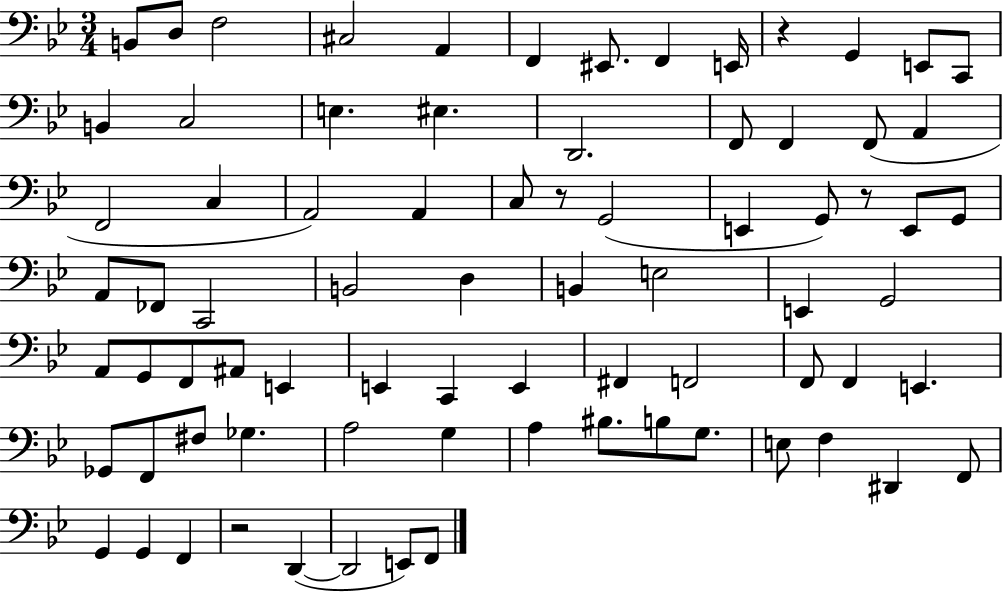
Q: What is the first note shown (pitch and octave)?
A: B2